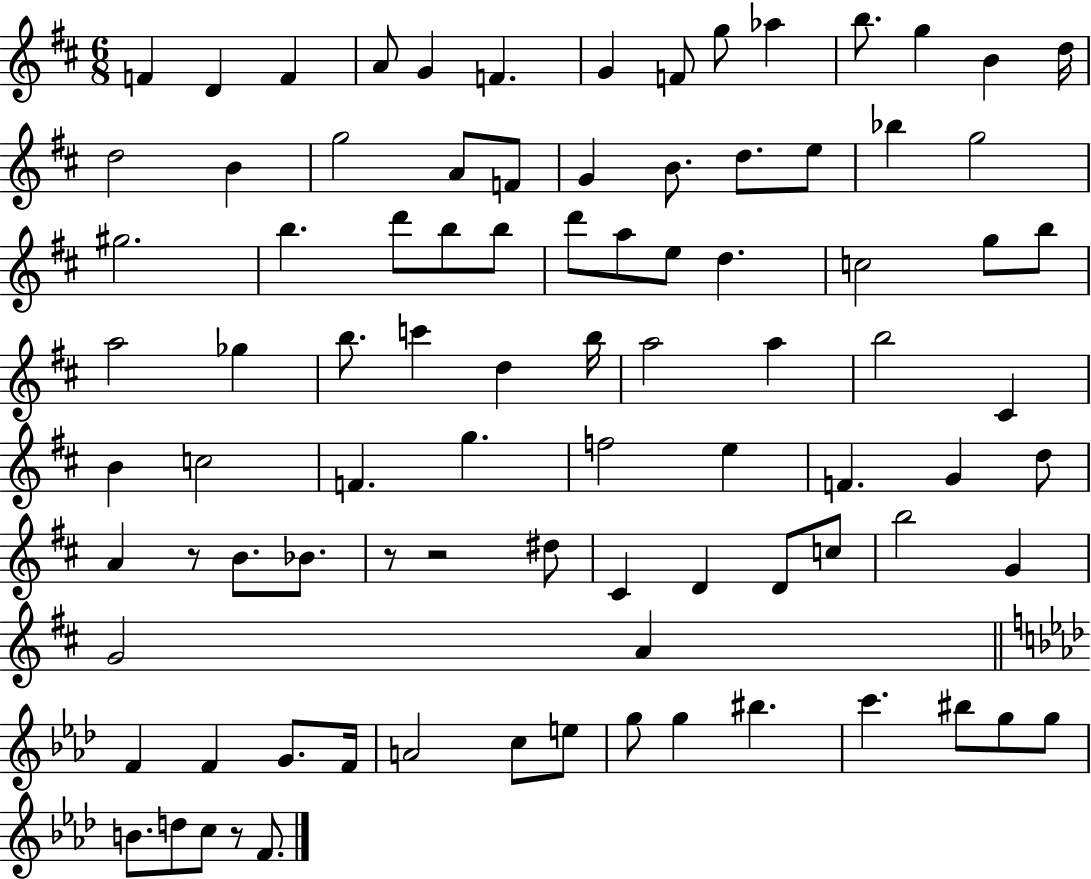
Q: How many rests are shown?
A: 4